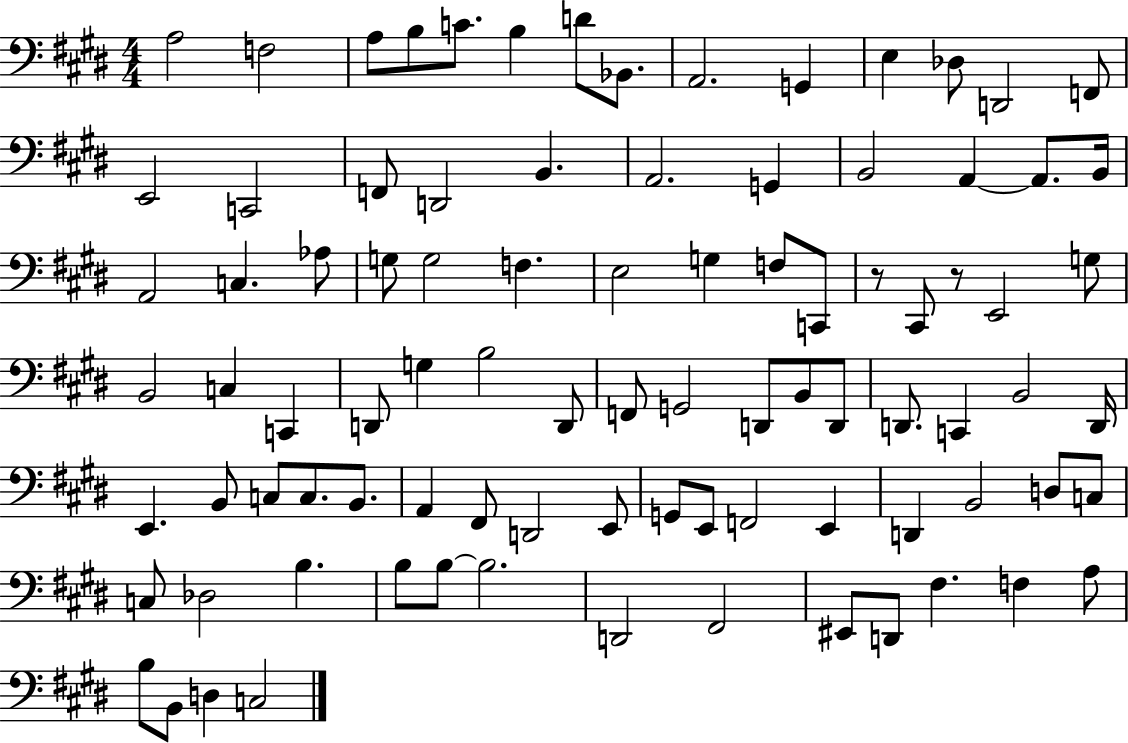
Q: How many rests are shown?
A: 2